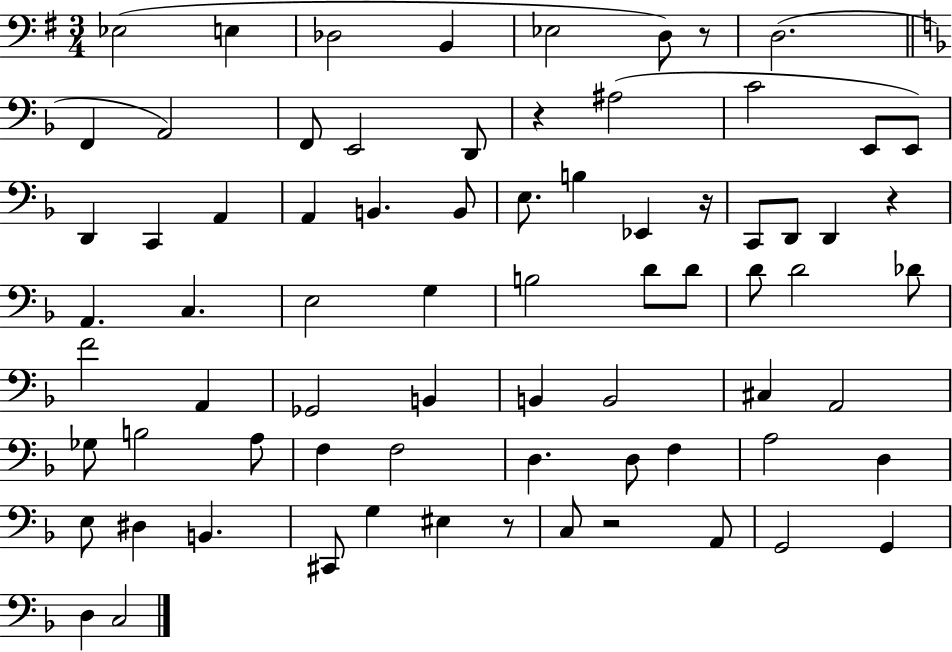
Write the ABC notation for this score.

X:1
T:
M:3/4
L:1/8
K:G clef=bass
(_E,4 =E,2 | _D,4 B,,2 | _E,4 D,) z | (D,6 ||
K:F clef=bass
F,,2 A,,4) | F,, E,,4 D,, | z2 (^A,4 | C4 E,, E,,) |
D,,2 C,,2 A,,2 | A,,2 =B,,3 =B,, | E,3/2 =B,2 _E,,2 z/2 | C,, D,, D,,2 z2 |
A,,3 C,3 | E,4 G,2 | =B,4 D D | D D4 _D |
F4 A,,2 | _G,,4 =B,,2 | =B,,2 =B,,4 | ^C,2 A,,4 |
_G, =B,4 A, | F,2 F,4 | D,3 D, F,2 | A,4 D,2 |
E, ^D,2 =B,,3 | ^C,, G,2 ^E,2 z | C, z4 A,, | G,,4 G,,2 |
D,2 C,4 |]